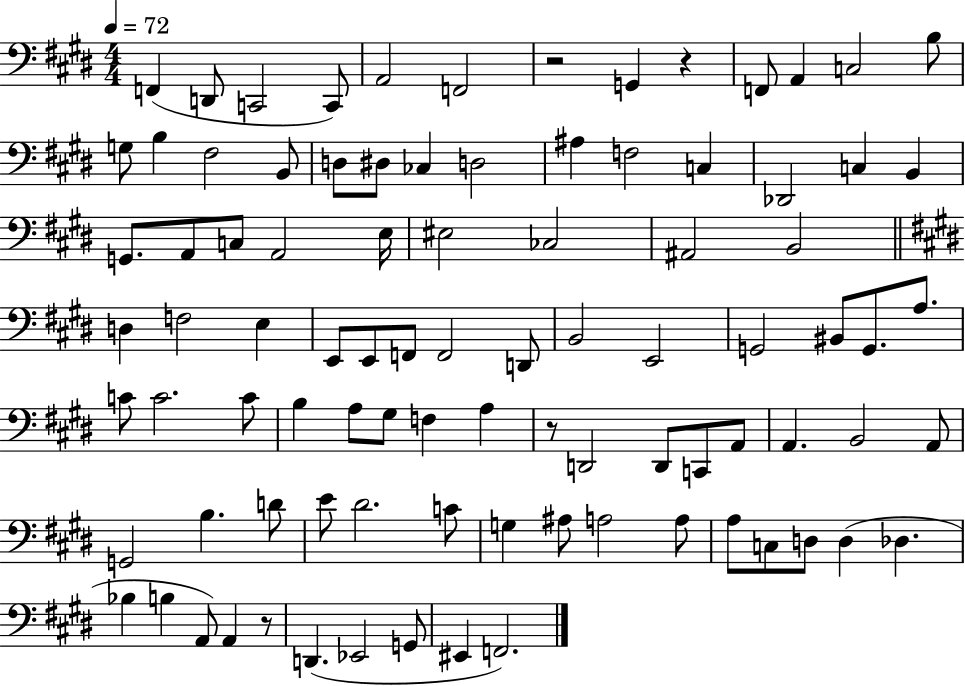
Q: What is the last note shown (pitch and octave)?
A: F2